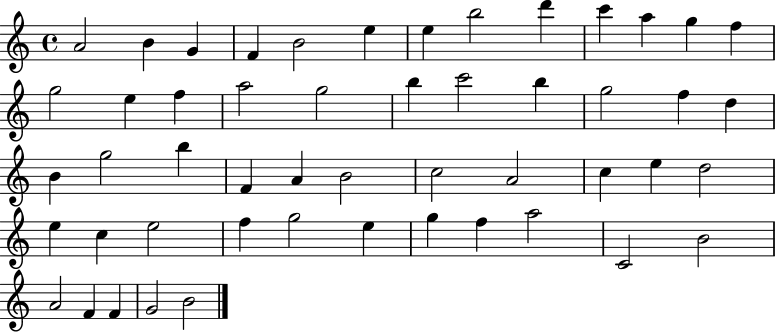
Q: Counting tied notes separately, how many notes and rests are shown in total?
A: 51